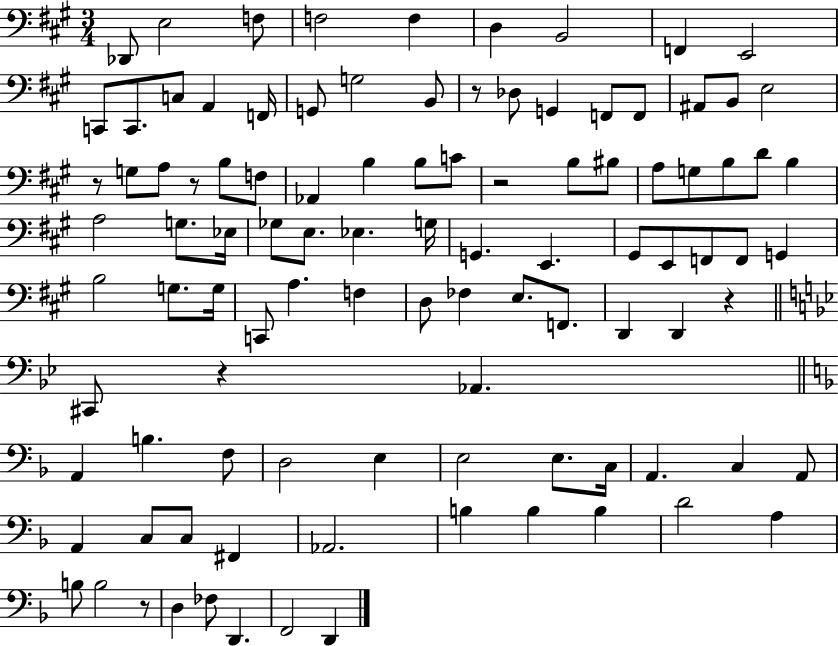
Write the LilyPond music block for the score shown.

{
  \clef bass
  \numericTimeSignature
  \time 3/4
  \key a \major
  des,8 e2 f8 | f2 f4 | d4 b,2 | f,4 e,2 | \break c,8 c,8. c8 a,4 f,16 | g,8 g2 b,8 | r8 des8 g,4 f,8 f,8 | ais,8 b,8 e2 | \break r8 g8 a8 r8 b8 f8 | aes,4 b4 b8 c'8 | r2 b8 bis8 | a8 g8 b8 d'8 b4 | \break a2 g8. ees16 | ges8 e8. ees4. g16 | g,4. e,4. | gis,8 e,8 f,8 f,8 g,4 | \break b2 g8. g16 | c,8 a4. f4 | d8 fes4 e8. f,8. | d,4 d,4 r4 | \break \bar "||" \break \key g \minor cis,8 r4 aes,4. | \bar "||" \break \key d \minor a,4 b4. f8 | d2 e4 | e2 e8. c16 | a,4. c4 a,8 | \break a,4 c8 c8 fis,4 | aes,2. | b4 b4 b4 | d'2 a4 | \break b8 b2 r8 | d4 fes8 d,4. | f,2 d,4 | \bar "|."
}